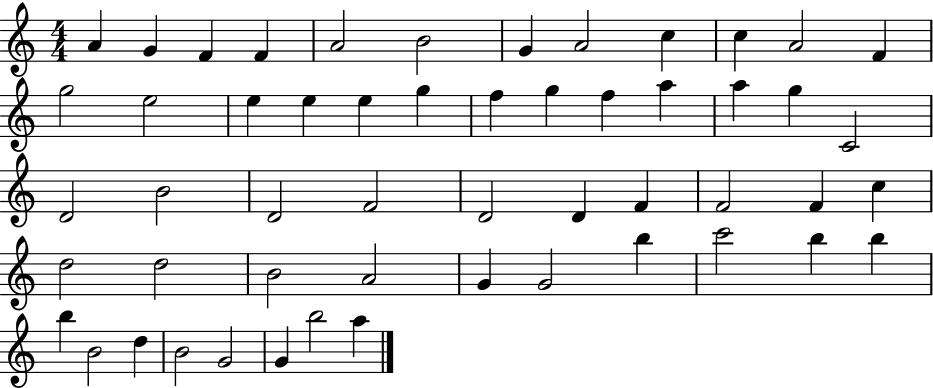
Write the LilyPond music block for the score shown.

{
  \clef treble
  \numericTimeSignature
  \time 4/4
  \key c \major
  a'4 g'4 f'4 f'4 | a'2 b'2 | g'4 a'2 c''4 | c''4 a'2 f'4 | \break g''2 e''2 | e''4 e''4 e''4 g''4 | f''4 g''4 f''4 a''4 | a''4 g''4 c'2 | \break d'2 b'2 | d'2 f'2 | d'2 d'4 f'4 | f'2 f'4 c''4 | \break d''2 d''2 | b'2 a'2 | g'4 g'2 b''4 | c'''2 b''4 b''4 | \break b''4 b'2 d''4 | b'2 g'2 | g'4 b''2 a''4 | \bar "|."
}